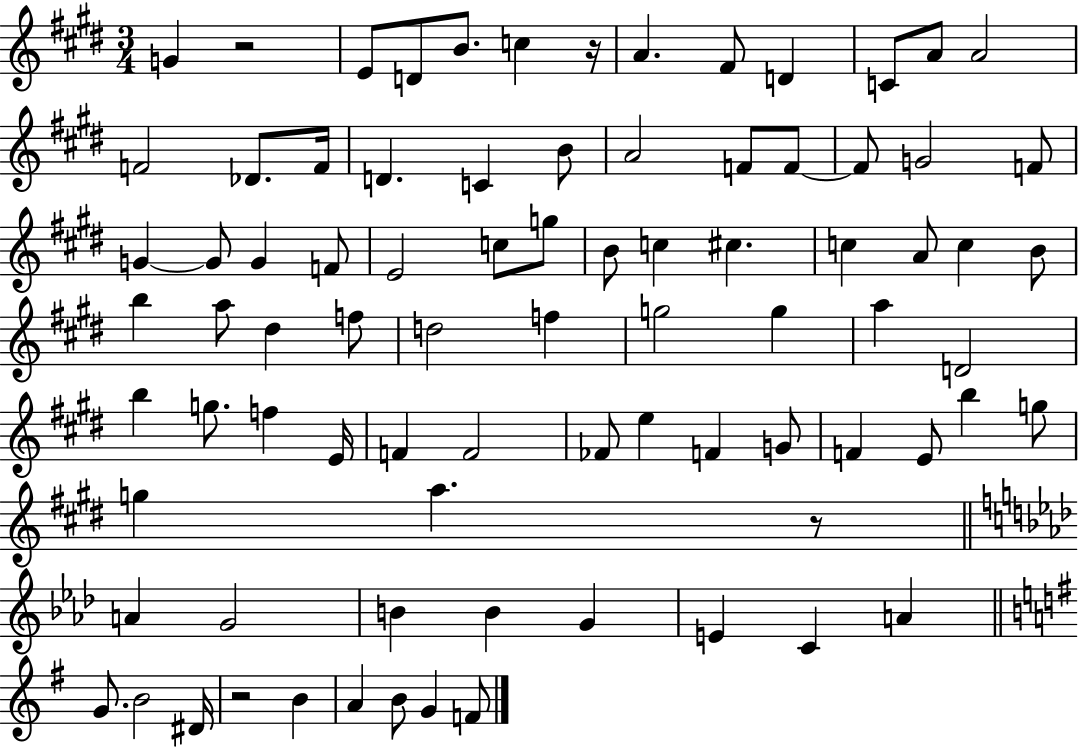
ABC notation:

X:1
T:
M:3/4
L:1/8
K:E
=G2 z4 | E =D B3/2 =c2 z/2 | A3 F =D2 | =C A A4 |
=F4 _D3/2 =F/2 | =D3 =C2 B | A4 =F =F- | =F =G4 =F |
=G2- =G =G2 =F | E4 =c =g | B =c2 ^c3 | =c2 A =c2 B |
b2 a d2 =f | =d4 =f2 | =g4 =g2 | a2 =D4 |
b2 =g3/2 =f2 E/2 | =F2 =F4 | _F e2 =F2 =G | =F2 E b2 =g |
=g2 a3 z ||
K:Ab
=A2 G4 | =B2 =B2 G2 | =E2 C2 =A2 ||
K:G
G3/2 B4 ^D/2 | z4 B2 | A2 B G2 =F |]